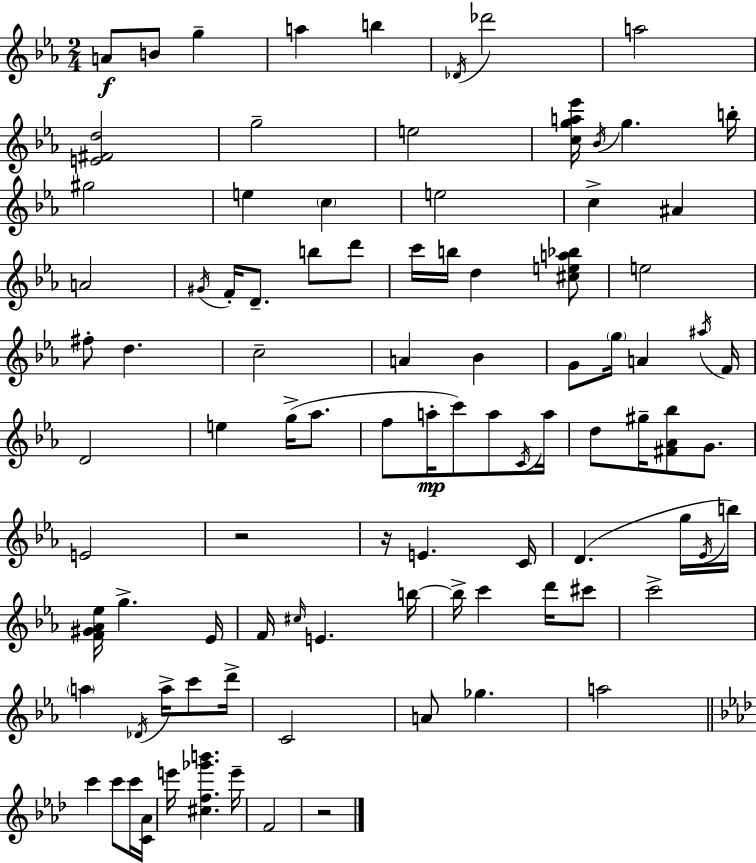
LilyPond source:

{
  \clef treble
  \numericTimeSignature
  \time 2/4
  \key c \minor
  a'8\f b'8 g''4-- | a''4 b''4 | \acciaccatura { des'16 } des'''2 | a''2 | \break <e' fis' d''>2 | g''2-- | e''2 | <c'' g'' a'' ees'''>16 \acciaccatura { bes'16 } g''4. b''16-. | \break gis''2 | e''4 \parenthesize c''4 | e''2 | c''4-> ais'4 | \break a'2 | \acciaccatura { gis'16 } f'16-. d'8.-- b''8 d'''8 | c'''16 b''16 d''4 <cis'' e'' a'' bes''>8 | e''2 | \break fis''8-. d''4. | c''2-- | a'4 bes'4 | g'8 \parenthesize g''16 a'4 \acciaccatura { ais''16 } f'16 | \break d'2 | e''4 g''16->( aes''8. | f''8 a''16-.\mp c'''8) a''8 \acciaccatura { c'16 } a''16 | d''8 gis''16-- <fis' aes' bes''>8 g'8. | \break e'2 | r2 | r16 e'4. c'16 | d'4.( g''16 \acciaccatura { ees'16 }) b''16 | \break <f' gis' aes' ees''>16 g''4.-> ees'16 | f'16 \grace { cis''16 } e'4. b''16~ | b''16-> c'''4 d'''16 cis'''8 | c'''2-> | \break \parenthesize a''4 \acciaccatura { des'16 } a''16-> c'''8 d'''16-> | c'2 | a'8 ges''4. | a''2 | \break \bar "||" \break \key f \minor c'''4 c'''8 c'''16 <c' aes'>16 | e'''16 <cis'' f'' ges''' b'''>4. e'''16-- | f'2 | r2 | \break \bar "|."
}